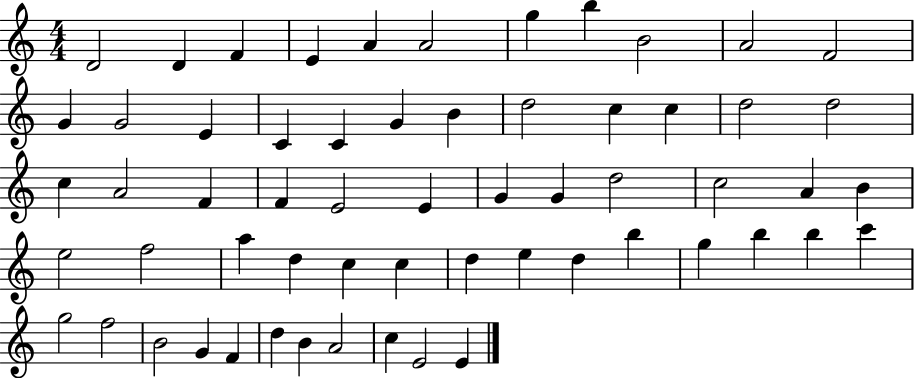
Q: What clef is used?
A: treble